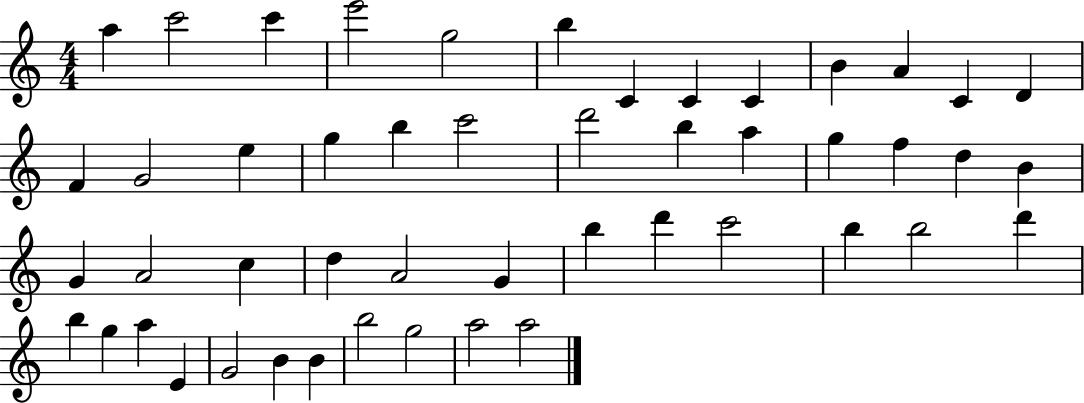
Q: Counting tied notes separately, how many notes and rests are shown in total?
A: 49